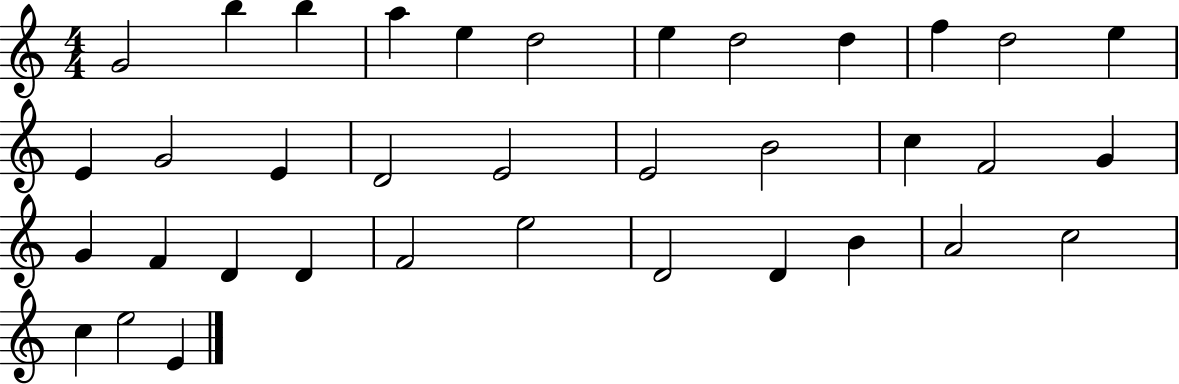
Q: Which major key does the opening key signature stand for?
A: C major